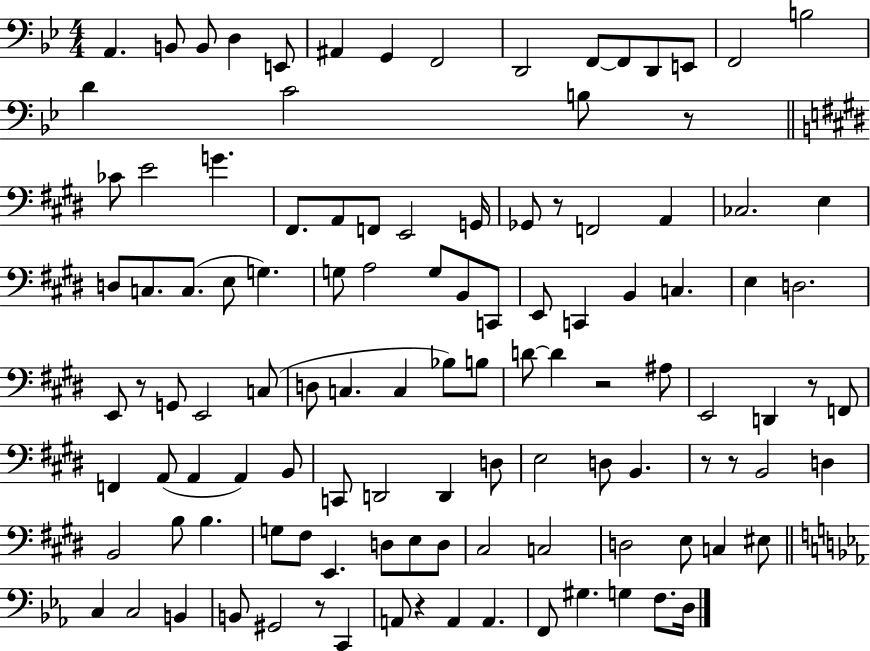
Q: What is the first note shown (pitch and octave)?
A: A2